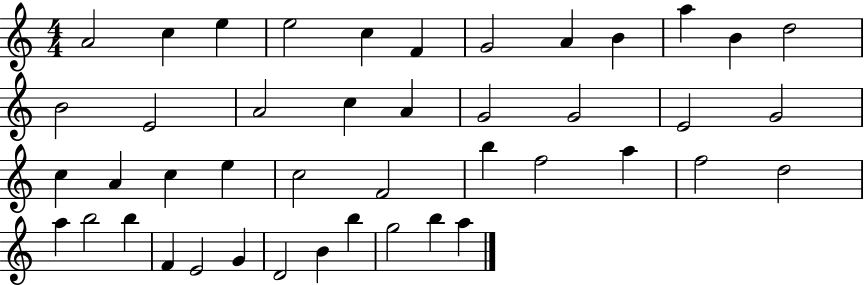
X:1
T:
M:4/4
L:1/8
K:C
A4 c2 e2 | e4 c2 F2 | G4 A2 B2 | a2 B2 d4 |
B4 E4 | A4 c2 A2 | G4 G4 | E4 G4 |
c2 A2 c2 e2 | c4 F4 | b2 f4 a2 | f4 d4 |
a2 b4 b2 | F2 E4 G2 | D4 B2 b2 | g4 b2 a2 |]